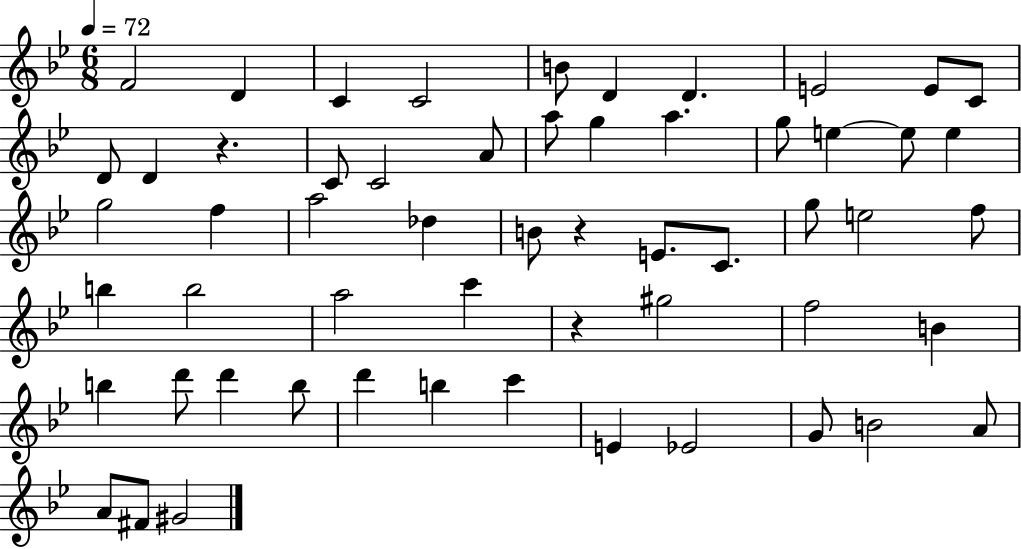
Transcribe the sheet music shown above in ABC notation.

X:1
T:
M:6/8
L:1/8
Q:1/4=72
K:Bb
F4 D2 | C2 C4 | =B D2 D3 | =E4 =E C |
D D2 z3 | C C4 A | a g2 a3 | g =e2- =e =e2 |
g4 f2 | a4 _d2 | =B z2 =E3/2 C3/2 | g =e4 f |
=b2 =b4 | a4 c'2 | z2 ^g4 | f4 =B2 |
=b2 d' d'2 =b | d'2 =b2 c'2 | =E2 _E4 | G =B4 A |
A ^F ^G4 |]